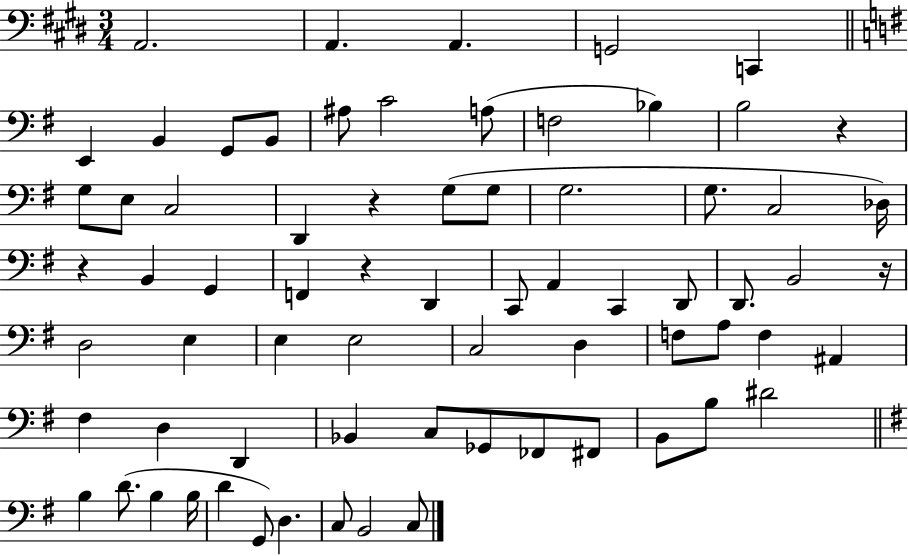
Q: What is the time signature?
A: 3/4